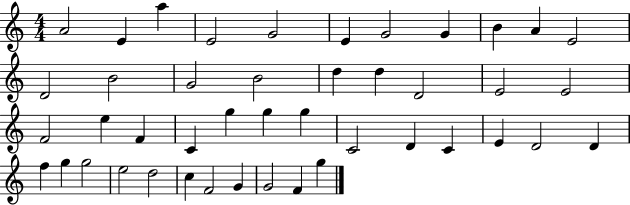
X:1
T:
M:4/4
L:1/8
K:C
A4 E2 a2 | E4 G4 | E2 G4 G2 | B2 A2 E4 |
D4 B4 | G4 B4 | d2 d2 D4 | E4 E4 |
F4 e2 F2 | C2 g2 g2 g2 | C4 D2 C2 | E2 D4 D2 |
f2 g2 g4 | e4 d4 | c2 F4 G2 | G4 F2 g2 |]